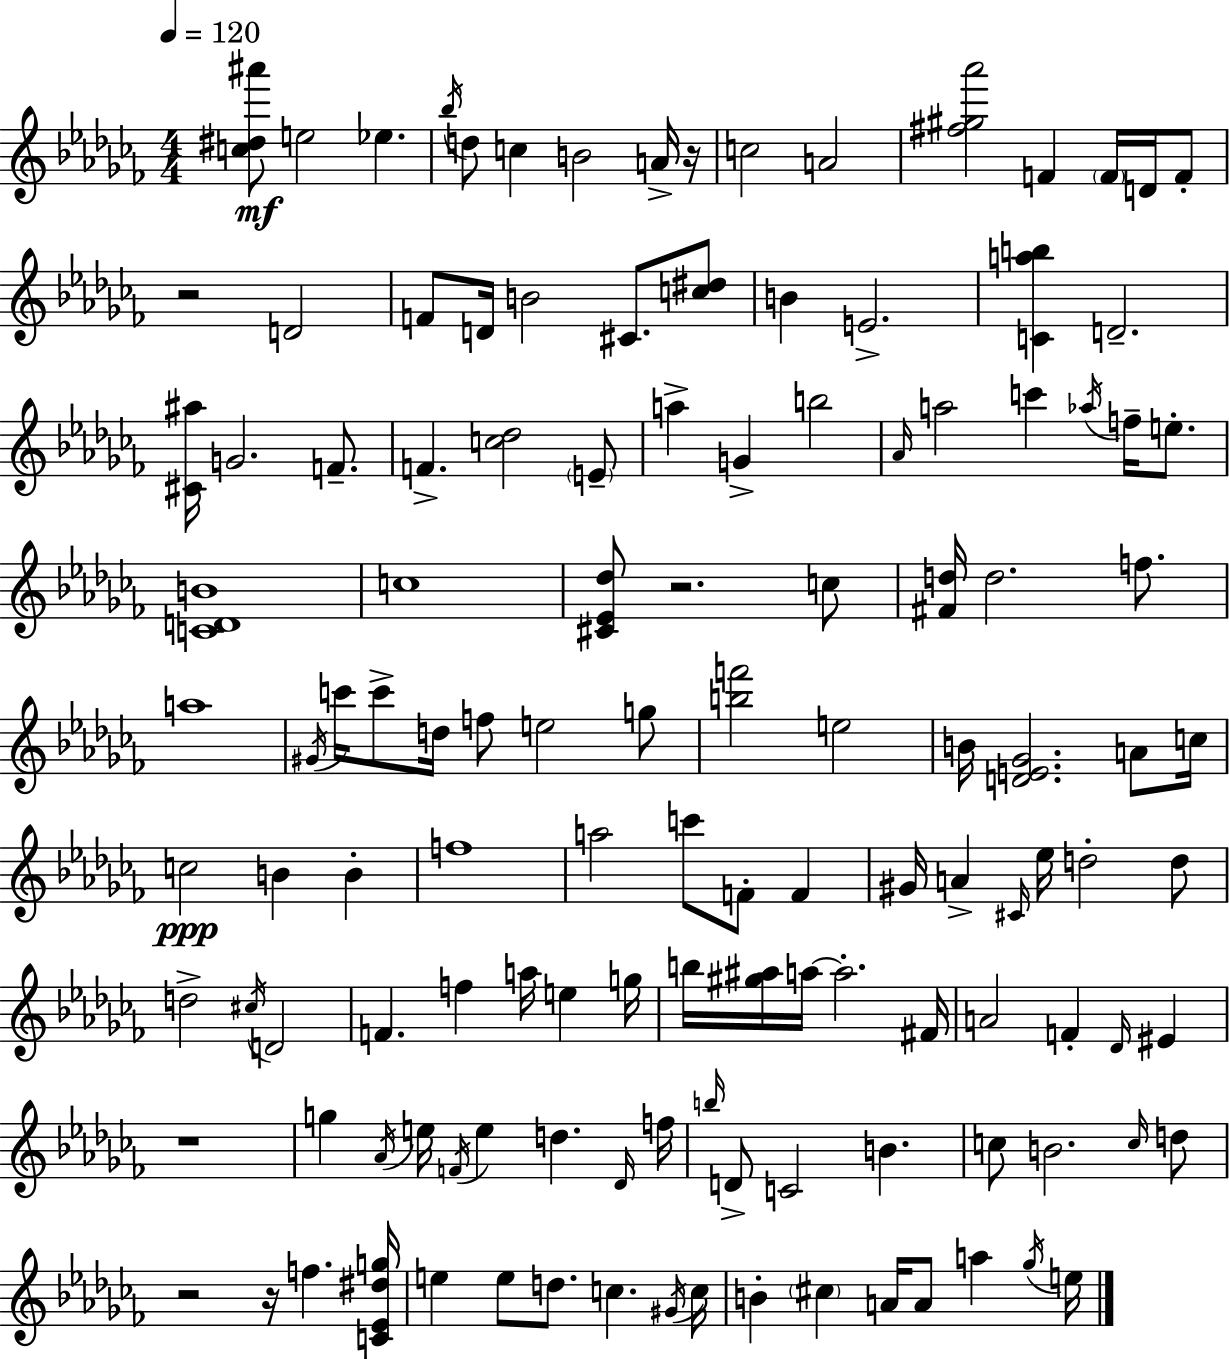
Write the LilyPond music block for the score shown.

{
  \clef treble
  \numericTimeSignature
  \time 4/4
  \key aes \minor
  \tempo 4 = 120
  <c'' dis'' ais'''>8\mf e''2 ees''4. | \acciaccatura { bes''16 } d''8 c''4 b'2 a'16-> r16 | c''2 a'2 | <fis'' gis'' aes'''>2 f'4 \parenthesize f'16 d'16 f'8-. | \break r2 d'2 | f'8 d'16 b'2 cis'8. <c'' dis''>8 | b'4 e'2.-> | <c' a'' b''>4 d'2.-- | \break <cis' ais''>16 g'2. f'8.-- | f'4.-> <c'' des''>2 \parenthesize e'8-- | a''4-> g'4-> b''2 | \grace { aes'16 } a''2 c'''4 \acciaccatura { aes''16 } f''16-- e''8.-. | \break <c' d' b'>1 | c''1 | <cis' ees' des''>8 r2. c''8 | <fis' d''>16 d''2. f''8. | \break a''1 | \acciaccatura { gis'16 } c'''16 c'''8-> d''16 f''8 e''2 g''8 | <b'' f'''>2 e''2 | b'16 <d' e' ges'>2. a'8 c''16 | \break c''2\ppp b'4 b'4-. | f''1 | a''2 c'''8 f'8-. f'4 | gis'16 a'4-> \grace { cis'16 } ees''16 d''2-. d''8 | \break d''2-> \acciaccatura { cis''16 } d'2 | f'4. f''4 a''16 e''4 g''16 | b''16 <gis'' ais''>16 a''16~ a''2.-. fis'16 | a'2 f'4-. \grace { des'16 } eis'4 | \break r1 | g''4 \acciaccatura { aes'16 } e''16 \acciaccatura { f'16 } e''4 d''4. \grace { des'16 } f''16 | \grace { b''16 } d'8-> c'2 b'4. | c''8 b'2. \grace { c''16 } d''8 | \break r2 r16 f''4. <c' ees' dis'' g''>16 | e''4 e''8 d''8. c''4. \acciaccatura { gis'16 } c''16 | b'4-. \parenthesize cis''4 a'16 a'8 a''4 \acciaccatura { ges''16 } e''16 | \bar "|."
}